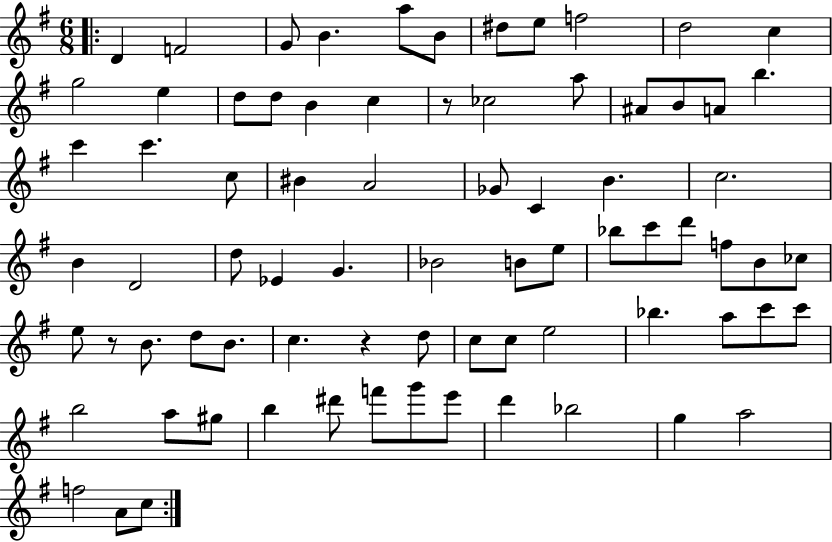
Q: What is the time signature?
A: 6/8